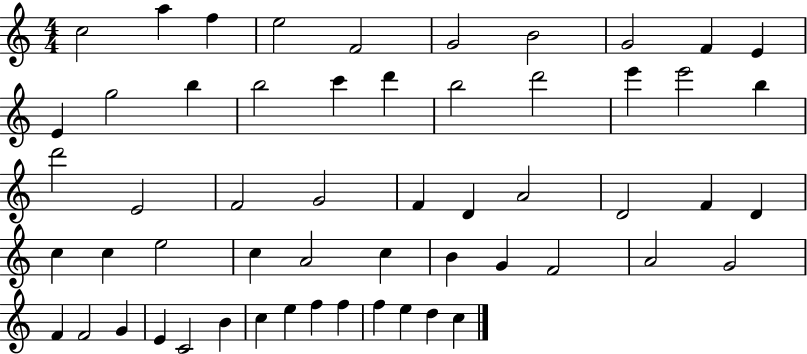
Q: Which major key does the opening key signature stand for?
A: C major